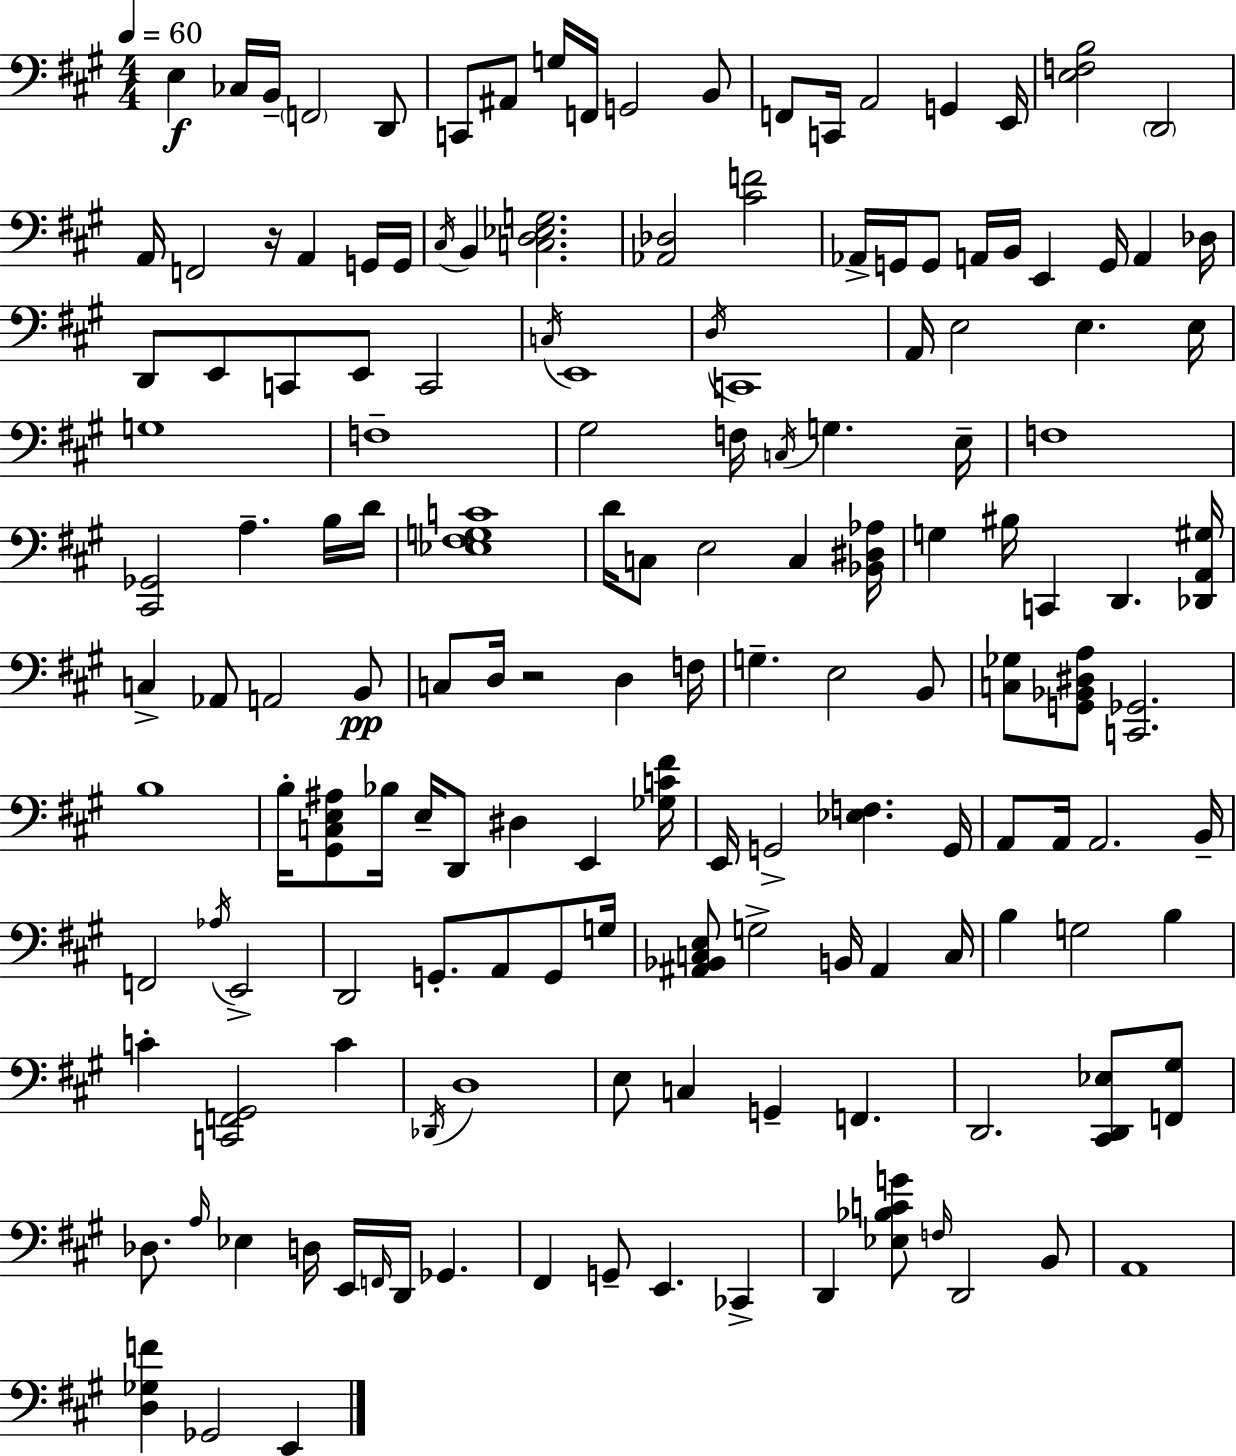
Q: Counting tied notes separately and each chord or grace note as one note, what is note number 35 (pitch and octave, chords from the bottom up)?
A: G2